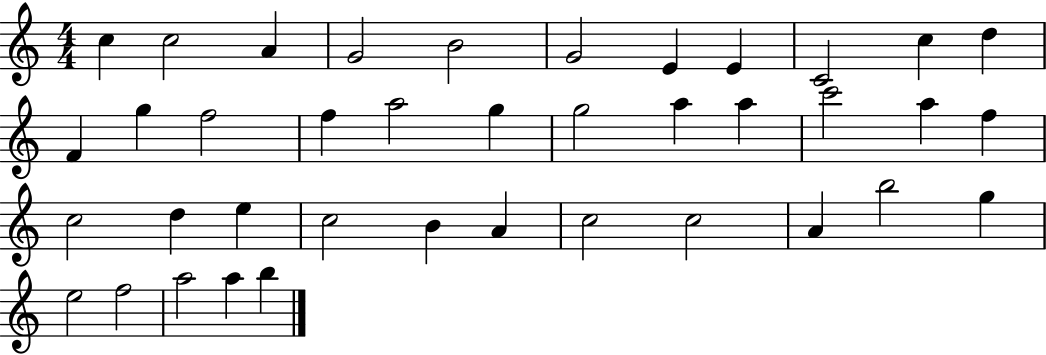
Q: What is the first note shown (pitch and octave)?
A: C5